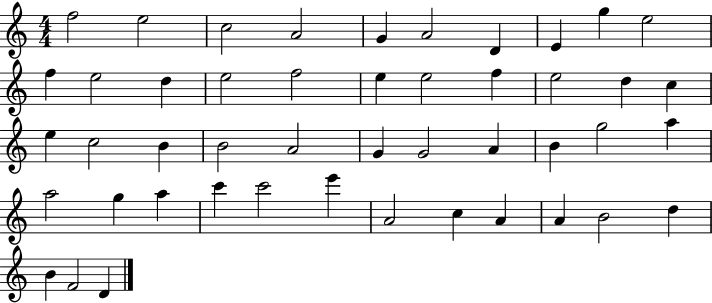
F5/h E5/h C5/h A4/h G4/q A4/h D4/q E4/q G5/q E5/h F5/q E5/h D5/q E5/h F5/h E5/q E5/h F5/q E5/h D5/q C5/q E5/q C5/h B4/q B4/h A4/h G4/q G4/h A4/q B4/q G5/h A5/q A5/h G5/q A5/q C6/q C6/h E6/q A4/h C5/q A4/q A4/q B4/h D5/q B4/q F4/h D4/q